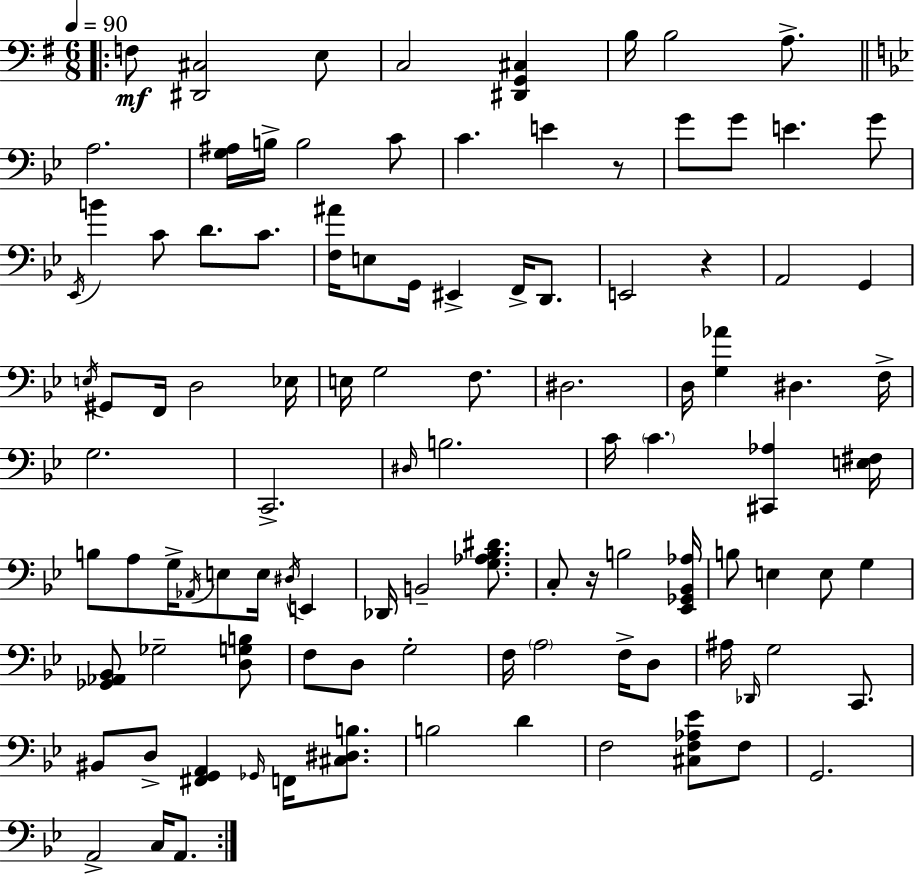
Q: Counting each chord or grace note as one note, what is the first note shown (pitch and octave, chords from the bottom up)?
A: F3